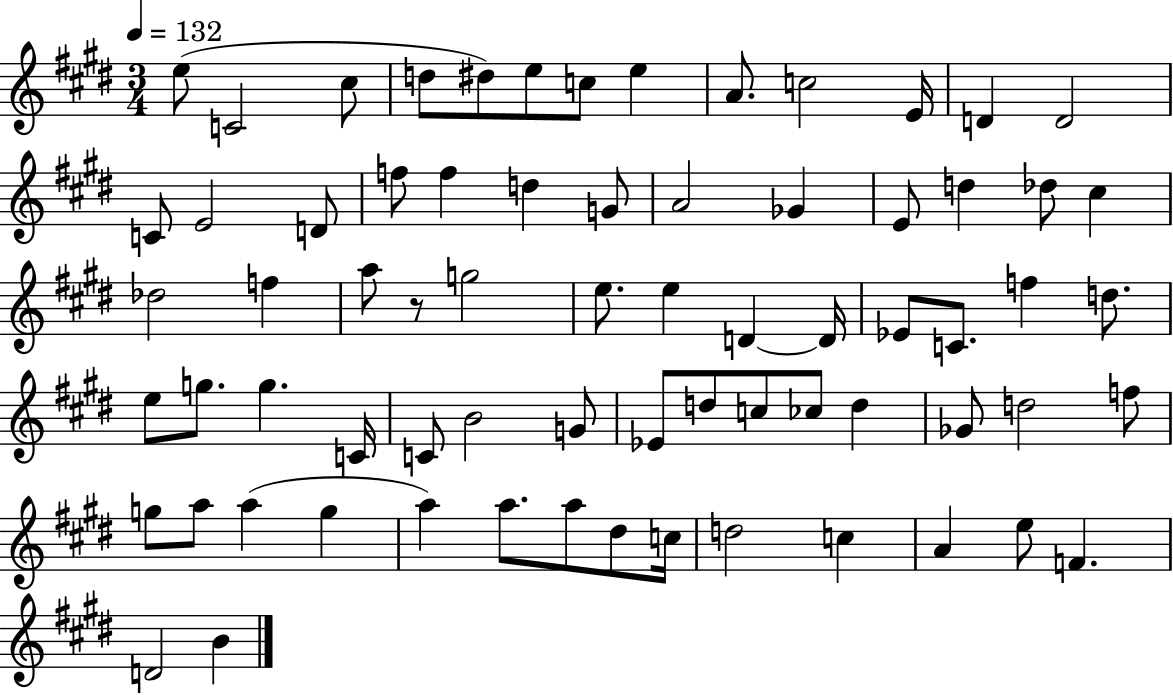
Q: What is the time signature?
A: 3/4